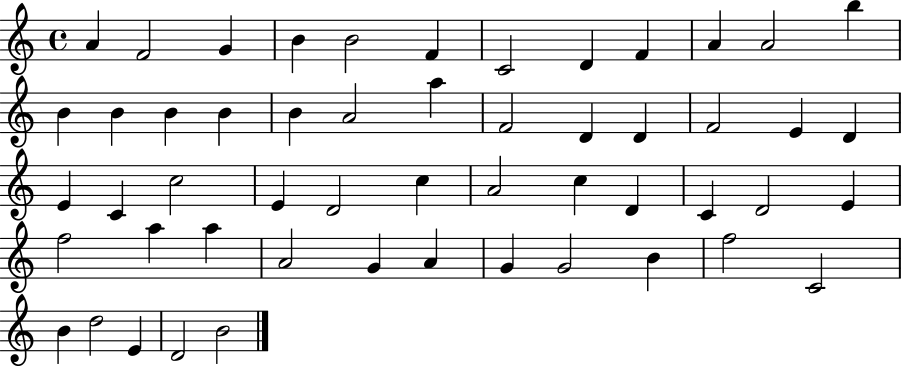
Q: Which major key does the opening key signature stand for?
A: C major